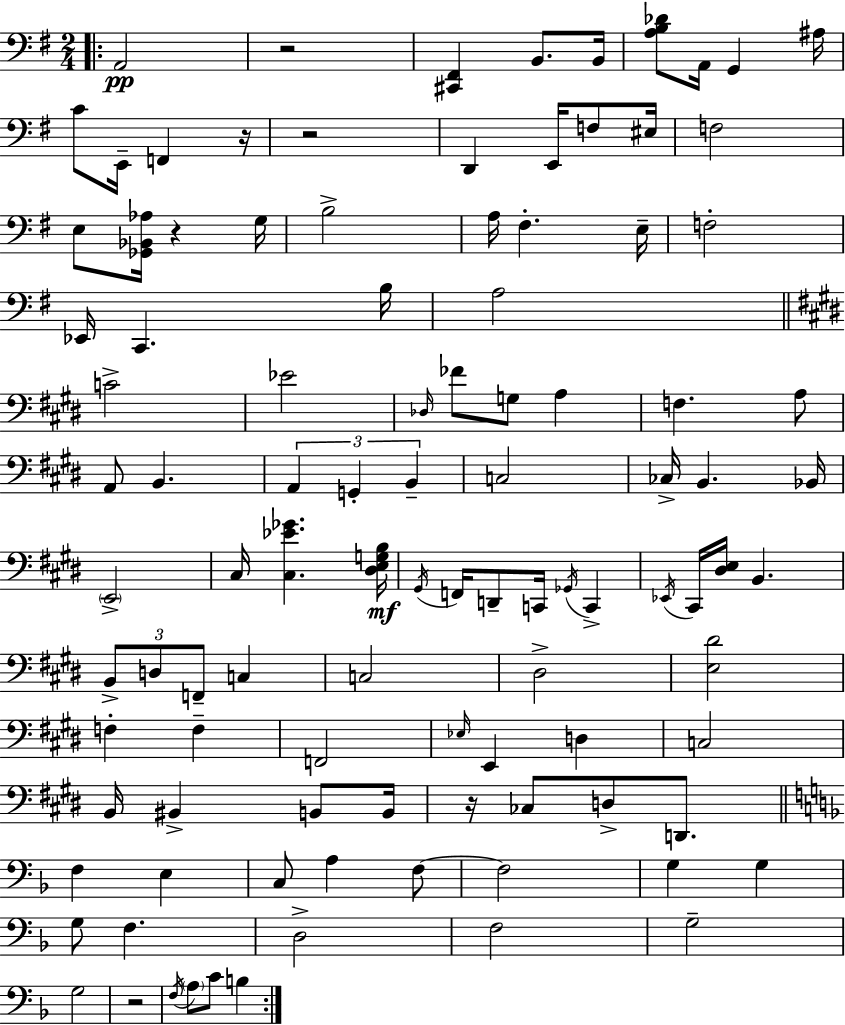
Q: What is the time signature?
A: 2/4